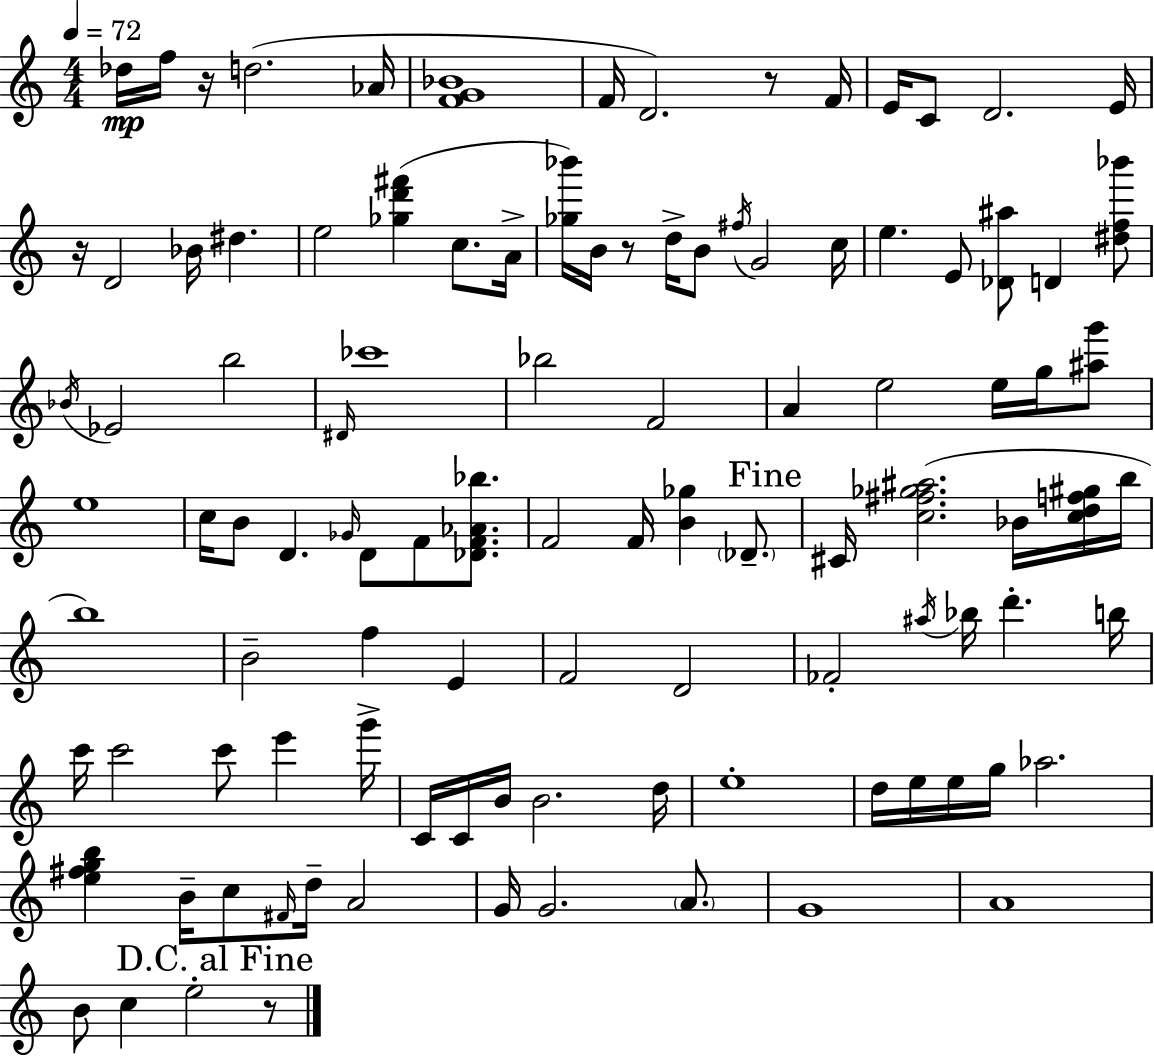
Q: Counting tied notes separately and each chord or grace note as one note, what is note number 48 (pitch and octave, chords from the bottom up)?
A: Gb4